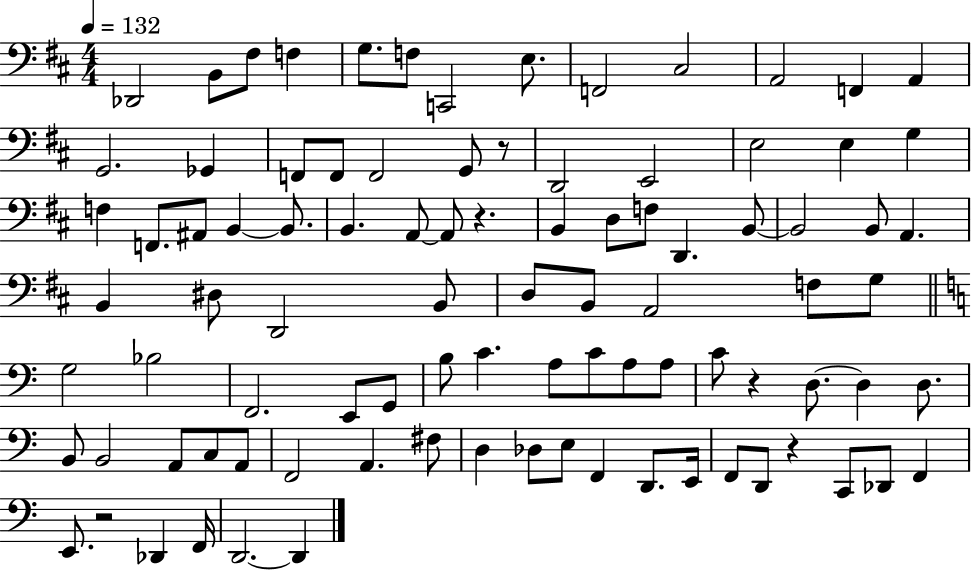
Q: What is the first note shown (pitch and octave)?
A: Db2